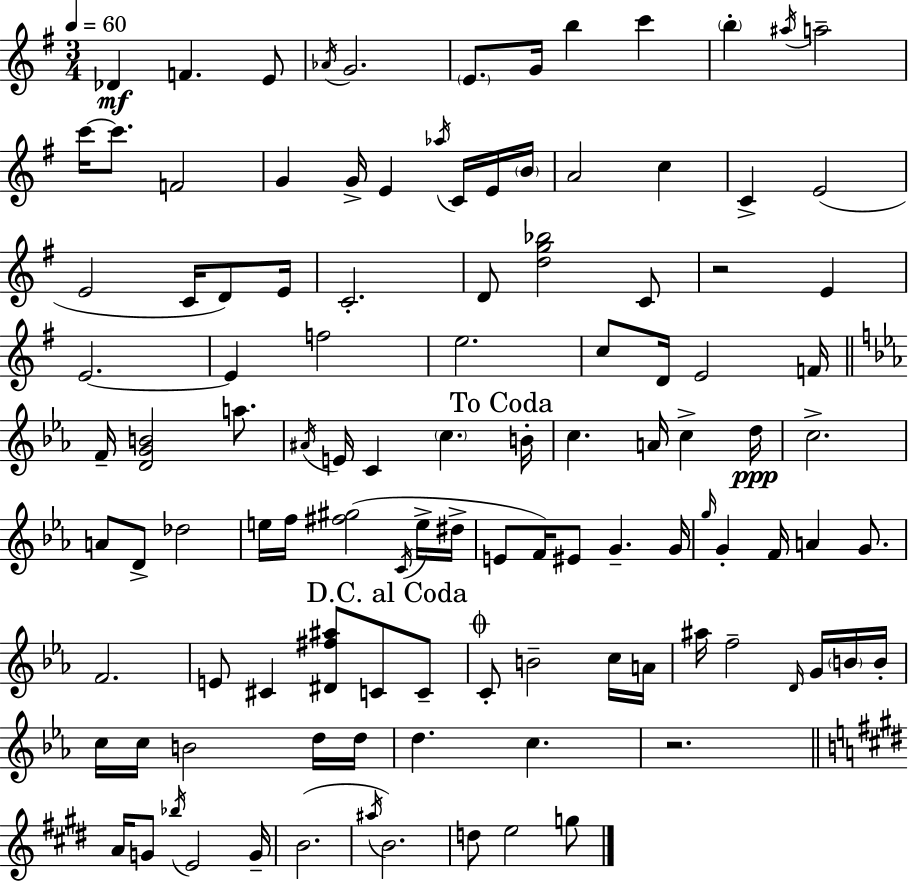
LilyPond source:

{
  \clef treble
  \numericTimeSignature
  \time 3/4
  \key g \major
  \tempo 4 = 60
  des'4\mf f'4. e'8 | \acciaccatura { aes'16 } g'2. | \parenthesize e'8. g'16 b''4 c'''4 | \parenthesize b''4-. \acciaccatura { ais''16 } a''2-- | \break c'''16~ c'''8. f'2 | g'4 g'16-> e'4 \acciaccatura { aes''16 } c'16 e'16 \parenthesize b'16 | a'2 c''4 | c'4-> e'2( | \break e'2 c'16 d'8) e'16 | c'2.-. | d'8 <d'' g'' bes''>2 c'8 | r2 e'4 | \break e'2.~ | e'4 f''2 | e''2. | c''8 d'16 e'2 f'16 | \break \bar "||" \break \key c \minor f'16-- <d' g' b'>2 a''8. | \acciaccatura { ais'16 } e'16 c'4 \parenthesize c''4. b'16-. | \once \override Score.RehearsalMark.break-visibility = #begin-of-line-invisible \once \override Score.RehearsalMark.self-alignment-X = #RIGHT \mark "To Coda" c''4. a'16 c''4-> d''16\ppp | c''2.-> | \break a'8 d'8-> des''2 | e''16 f''16 <fis'' gis''>2( \acciaccatura { c'16 } e''16-> dis''16-> | e'8 f'16) eis'8 g'4.-- g'16 | \grace { g''16 } g'4-. f'16 a'4 g'8. | \break f'2. | e'8 cis'4 <dis' fis'' ais''>8 c'8 c'8-- | \once \override Score.RehearsalMark.break-visibility = #begin-of-line-invisible \once \override Score.RehearsalMark.self-alignment-X = #RIGHT \mark "D.C. al Coda" <>^\markup { \musicglyph "scripts.coda" } c'8-. b'2-- c''16 a'16 | ais''16 f''2-- \grace { d'16 } g'16 \parenthesize b'16 b'16-. | \break c''16 c''16 b'2 d''16 d''16 | d''4. c''4. | r2. | \bar "||" \break \key e \major a'16 g'8 \acciaccatura { bes''16 } e'2 g'16-- | b'2.( | \acciaccatura { ais''16 } b'2.) | d''8 e''2 g''8 | \break \bar "|."
}